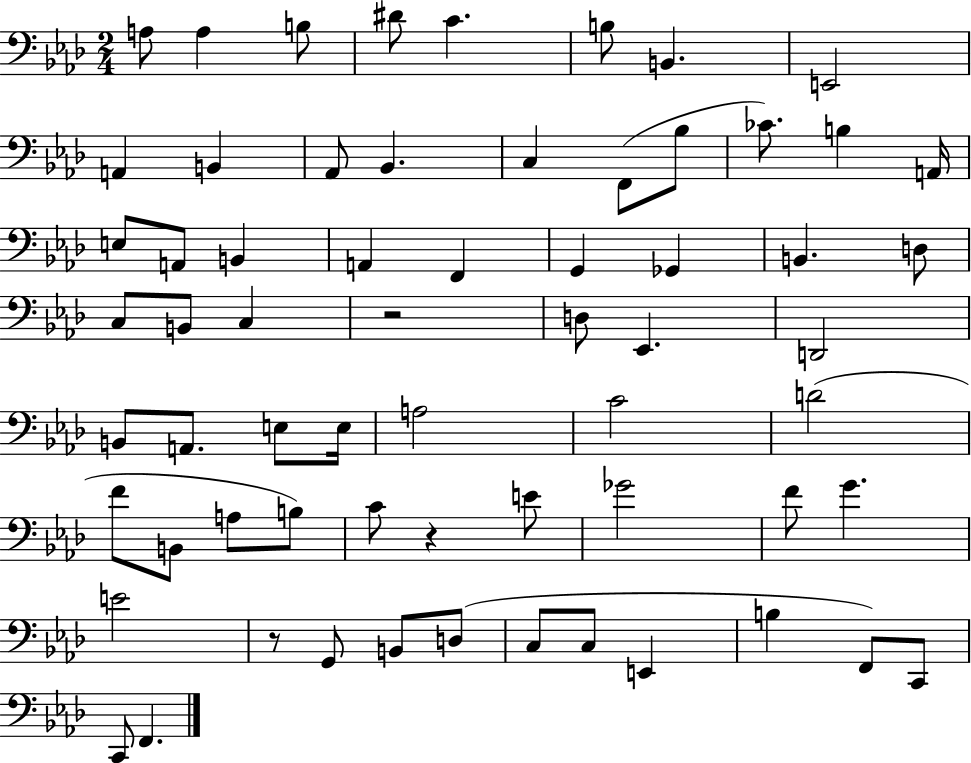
X:1
T:
M:2/4
L:1/8
K:Ab clef=bass
=A, =A,2 =B, | ^D C3 | =B, =B,,3 | =E,,4 |
=A,,2 =B,,2 | A,, B,,3 | C,2 (F,, B, | _C3/2) =B,2 =A,,/2 |
=E, =A,, =B,,2 | =A,,2 F,,2 | G,,2 _G,,2 | =B,,3 =D, |
C, =B,, C,2 | z4 | =D, E,,3 | =D,,4 |
=B,, =A,,3/2 =E, =E,/2 | =A,4 | C4 | (=D4 |
F =B,, =A, =B,) | C z2 =E | _G4 | F G3 |
=E4 | z G,, =B,, (=D, | C, C, =E,,2 | =B,2 F,,) C,, |
C,, F,,3 |]